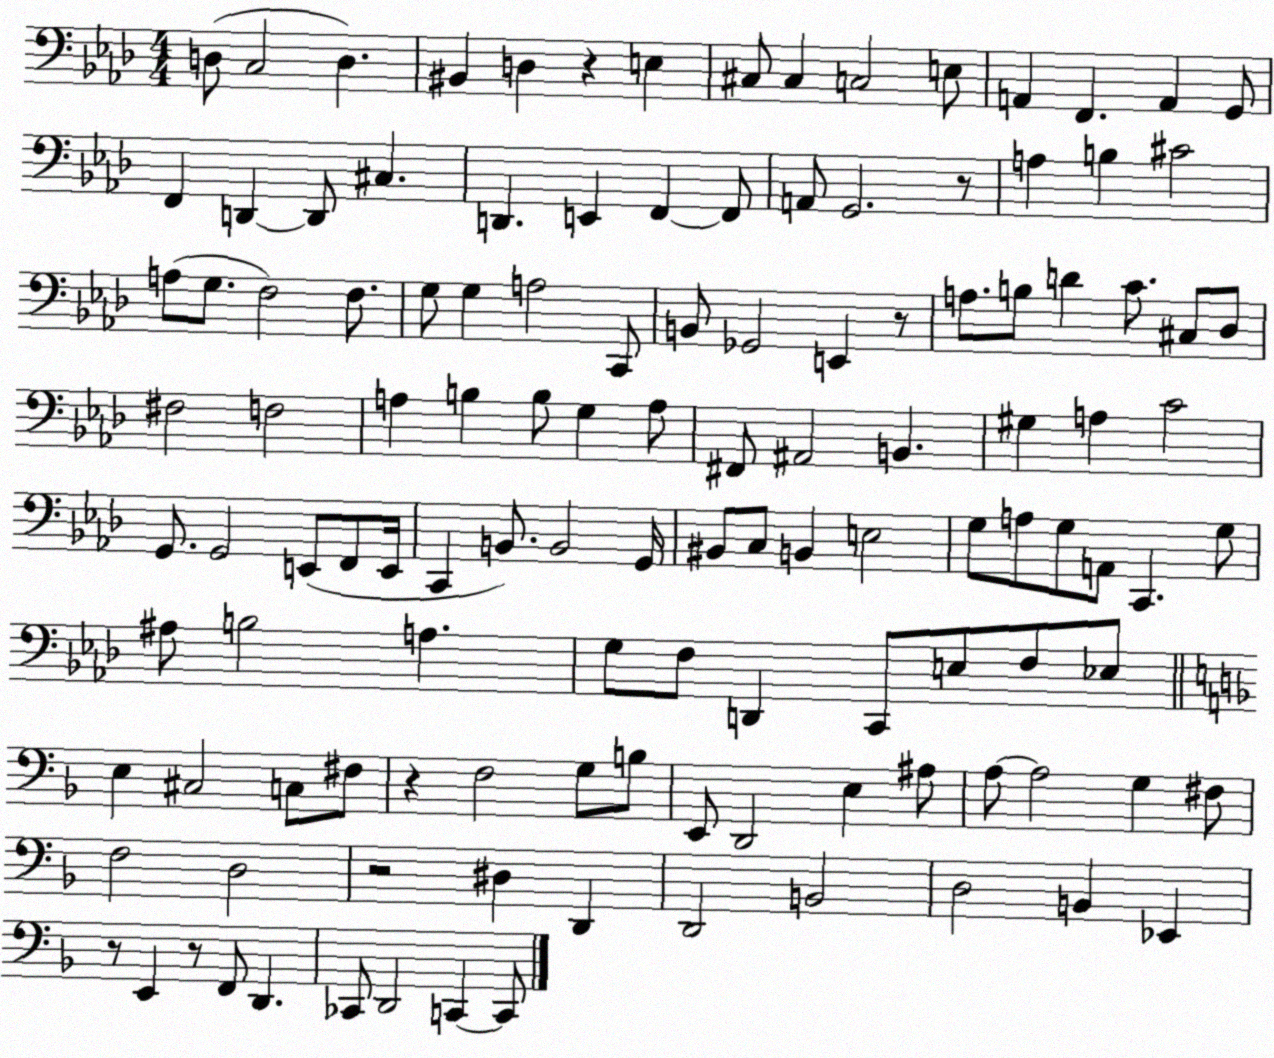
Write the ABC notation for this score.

X:1
T:
M:4/4
L:1/8
K:Ab clef=bass
(=D, C,4 =D,3) | ^B,,2 =D,2 z2 =E,2 | ^C, ^C,2 =C,4 =E, | =A,,2 F,,3 =A,,2 G,, |
F,,2 =D,,2- =D,, ^C,3 | =D,,3 =E,,2 F,,2- F,, | =A,, G,,6 z | =A,2 =B,2 ^C4 |
(=A, G,3/2 F,4) F,3/2 | G, G,2 =A,4 C,, | =B,, _G,,4 =E,,2 z | =A,3/2 =B, =D2 C3/2 ^C, _D, |
^F,4 =F,4 | =A,2 =B,2 =B, G,2 =A, | ^F,, ^A,,4 =B,,3 | ^G,2 =A,2 C4 |
G,,3/2 G,,4 (=E,, F,, =E,,/2 | C,,2 =B,,3/2) =B,,4 G,,/2 | ^B,, C, =B,,2 =E,4 | G, =A, G, =A,, C,,3 G, |
^A, =B,4 =A,3 | G, F, =D,,2 C,, =E, F, _E, ||
K:F clef=bass
E,2 ^C,4 =C, ^F, | z2 F,4 G, =B, | E,, D,,4 E,2 ^A, | A,- A,4 G,2 ^F, |
F,4 D,4 | z4 ^D,2 =D,,2 | D,,4 =B,,4 | D,4 =B,,2 _E,,2 |
z E,,2 z F,, D,,3 | _C,, D,,4 =C,,2- =C,, |]